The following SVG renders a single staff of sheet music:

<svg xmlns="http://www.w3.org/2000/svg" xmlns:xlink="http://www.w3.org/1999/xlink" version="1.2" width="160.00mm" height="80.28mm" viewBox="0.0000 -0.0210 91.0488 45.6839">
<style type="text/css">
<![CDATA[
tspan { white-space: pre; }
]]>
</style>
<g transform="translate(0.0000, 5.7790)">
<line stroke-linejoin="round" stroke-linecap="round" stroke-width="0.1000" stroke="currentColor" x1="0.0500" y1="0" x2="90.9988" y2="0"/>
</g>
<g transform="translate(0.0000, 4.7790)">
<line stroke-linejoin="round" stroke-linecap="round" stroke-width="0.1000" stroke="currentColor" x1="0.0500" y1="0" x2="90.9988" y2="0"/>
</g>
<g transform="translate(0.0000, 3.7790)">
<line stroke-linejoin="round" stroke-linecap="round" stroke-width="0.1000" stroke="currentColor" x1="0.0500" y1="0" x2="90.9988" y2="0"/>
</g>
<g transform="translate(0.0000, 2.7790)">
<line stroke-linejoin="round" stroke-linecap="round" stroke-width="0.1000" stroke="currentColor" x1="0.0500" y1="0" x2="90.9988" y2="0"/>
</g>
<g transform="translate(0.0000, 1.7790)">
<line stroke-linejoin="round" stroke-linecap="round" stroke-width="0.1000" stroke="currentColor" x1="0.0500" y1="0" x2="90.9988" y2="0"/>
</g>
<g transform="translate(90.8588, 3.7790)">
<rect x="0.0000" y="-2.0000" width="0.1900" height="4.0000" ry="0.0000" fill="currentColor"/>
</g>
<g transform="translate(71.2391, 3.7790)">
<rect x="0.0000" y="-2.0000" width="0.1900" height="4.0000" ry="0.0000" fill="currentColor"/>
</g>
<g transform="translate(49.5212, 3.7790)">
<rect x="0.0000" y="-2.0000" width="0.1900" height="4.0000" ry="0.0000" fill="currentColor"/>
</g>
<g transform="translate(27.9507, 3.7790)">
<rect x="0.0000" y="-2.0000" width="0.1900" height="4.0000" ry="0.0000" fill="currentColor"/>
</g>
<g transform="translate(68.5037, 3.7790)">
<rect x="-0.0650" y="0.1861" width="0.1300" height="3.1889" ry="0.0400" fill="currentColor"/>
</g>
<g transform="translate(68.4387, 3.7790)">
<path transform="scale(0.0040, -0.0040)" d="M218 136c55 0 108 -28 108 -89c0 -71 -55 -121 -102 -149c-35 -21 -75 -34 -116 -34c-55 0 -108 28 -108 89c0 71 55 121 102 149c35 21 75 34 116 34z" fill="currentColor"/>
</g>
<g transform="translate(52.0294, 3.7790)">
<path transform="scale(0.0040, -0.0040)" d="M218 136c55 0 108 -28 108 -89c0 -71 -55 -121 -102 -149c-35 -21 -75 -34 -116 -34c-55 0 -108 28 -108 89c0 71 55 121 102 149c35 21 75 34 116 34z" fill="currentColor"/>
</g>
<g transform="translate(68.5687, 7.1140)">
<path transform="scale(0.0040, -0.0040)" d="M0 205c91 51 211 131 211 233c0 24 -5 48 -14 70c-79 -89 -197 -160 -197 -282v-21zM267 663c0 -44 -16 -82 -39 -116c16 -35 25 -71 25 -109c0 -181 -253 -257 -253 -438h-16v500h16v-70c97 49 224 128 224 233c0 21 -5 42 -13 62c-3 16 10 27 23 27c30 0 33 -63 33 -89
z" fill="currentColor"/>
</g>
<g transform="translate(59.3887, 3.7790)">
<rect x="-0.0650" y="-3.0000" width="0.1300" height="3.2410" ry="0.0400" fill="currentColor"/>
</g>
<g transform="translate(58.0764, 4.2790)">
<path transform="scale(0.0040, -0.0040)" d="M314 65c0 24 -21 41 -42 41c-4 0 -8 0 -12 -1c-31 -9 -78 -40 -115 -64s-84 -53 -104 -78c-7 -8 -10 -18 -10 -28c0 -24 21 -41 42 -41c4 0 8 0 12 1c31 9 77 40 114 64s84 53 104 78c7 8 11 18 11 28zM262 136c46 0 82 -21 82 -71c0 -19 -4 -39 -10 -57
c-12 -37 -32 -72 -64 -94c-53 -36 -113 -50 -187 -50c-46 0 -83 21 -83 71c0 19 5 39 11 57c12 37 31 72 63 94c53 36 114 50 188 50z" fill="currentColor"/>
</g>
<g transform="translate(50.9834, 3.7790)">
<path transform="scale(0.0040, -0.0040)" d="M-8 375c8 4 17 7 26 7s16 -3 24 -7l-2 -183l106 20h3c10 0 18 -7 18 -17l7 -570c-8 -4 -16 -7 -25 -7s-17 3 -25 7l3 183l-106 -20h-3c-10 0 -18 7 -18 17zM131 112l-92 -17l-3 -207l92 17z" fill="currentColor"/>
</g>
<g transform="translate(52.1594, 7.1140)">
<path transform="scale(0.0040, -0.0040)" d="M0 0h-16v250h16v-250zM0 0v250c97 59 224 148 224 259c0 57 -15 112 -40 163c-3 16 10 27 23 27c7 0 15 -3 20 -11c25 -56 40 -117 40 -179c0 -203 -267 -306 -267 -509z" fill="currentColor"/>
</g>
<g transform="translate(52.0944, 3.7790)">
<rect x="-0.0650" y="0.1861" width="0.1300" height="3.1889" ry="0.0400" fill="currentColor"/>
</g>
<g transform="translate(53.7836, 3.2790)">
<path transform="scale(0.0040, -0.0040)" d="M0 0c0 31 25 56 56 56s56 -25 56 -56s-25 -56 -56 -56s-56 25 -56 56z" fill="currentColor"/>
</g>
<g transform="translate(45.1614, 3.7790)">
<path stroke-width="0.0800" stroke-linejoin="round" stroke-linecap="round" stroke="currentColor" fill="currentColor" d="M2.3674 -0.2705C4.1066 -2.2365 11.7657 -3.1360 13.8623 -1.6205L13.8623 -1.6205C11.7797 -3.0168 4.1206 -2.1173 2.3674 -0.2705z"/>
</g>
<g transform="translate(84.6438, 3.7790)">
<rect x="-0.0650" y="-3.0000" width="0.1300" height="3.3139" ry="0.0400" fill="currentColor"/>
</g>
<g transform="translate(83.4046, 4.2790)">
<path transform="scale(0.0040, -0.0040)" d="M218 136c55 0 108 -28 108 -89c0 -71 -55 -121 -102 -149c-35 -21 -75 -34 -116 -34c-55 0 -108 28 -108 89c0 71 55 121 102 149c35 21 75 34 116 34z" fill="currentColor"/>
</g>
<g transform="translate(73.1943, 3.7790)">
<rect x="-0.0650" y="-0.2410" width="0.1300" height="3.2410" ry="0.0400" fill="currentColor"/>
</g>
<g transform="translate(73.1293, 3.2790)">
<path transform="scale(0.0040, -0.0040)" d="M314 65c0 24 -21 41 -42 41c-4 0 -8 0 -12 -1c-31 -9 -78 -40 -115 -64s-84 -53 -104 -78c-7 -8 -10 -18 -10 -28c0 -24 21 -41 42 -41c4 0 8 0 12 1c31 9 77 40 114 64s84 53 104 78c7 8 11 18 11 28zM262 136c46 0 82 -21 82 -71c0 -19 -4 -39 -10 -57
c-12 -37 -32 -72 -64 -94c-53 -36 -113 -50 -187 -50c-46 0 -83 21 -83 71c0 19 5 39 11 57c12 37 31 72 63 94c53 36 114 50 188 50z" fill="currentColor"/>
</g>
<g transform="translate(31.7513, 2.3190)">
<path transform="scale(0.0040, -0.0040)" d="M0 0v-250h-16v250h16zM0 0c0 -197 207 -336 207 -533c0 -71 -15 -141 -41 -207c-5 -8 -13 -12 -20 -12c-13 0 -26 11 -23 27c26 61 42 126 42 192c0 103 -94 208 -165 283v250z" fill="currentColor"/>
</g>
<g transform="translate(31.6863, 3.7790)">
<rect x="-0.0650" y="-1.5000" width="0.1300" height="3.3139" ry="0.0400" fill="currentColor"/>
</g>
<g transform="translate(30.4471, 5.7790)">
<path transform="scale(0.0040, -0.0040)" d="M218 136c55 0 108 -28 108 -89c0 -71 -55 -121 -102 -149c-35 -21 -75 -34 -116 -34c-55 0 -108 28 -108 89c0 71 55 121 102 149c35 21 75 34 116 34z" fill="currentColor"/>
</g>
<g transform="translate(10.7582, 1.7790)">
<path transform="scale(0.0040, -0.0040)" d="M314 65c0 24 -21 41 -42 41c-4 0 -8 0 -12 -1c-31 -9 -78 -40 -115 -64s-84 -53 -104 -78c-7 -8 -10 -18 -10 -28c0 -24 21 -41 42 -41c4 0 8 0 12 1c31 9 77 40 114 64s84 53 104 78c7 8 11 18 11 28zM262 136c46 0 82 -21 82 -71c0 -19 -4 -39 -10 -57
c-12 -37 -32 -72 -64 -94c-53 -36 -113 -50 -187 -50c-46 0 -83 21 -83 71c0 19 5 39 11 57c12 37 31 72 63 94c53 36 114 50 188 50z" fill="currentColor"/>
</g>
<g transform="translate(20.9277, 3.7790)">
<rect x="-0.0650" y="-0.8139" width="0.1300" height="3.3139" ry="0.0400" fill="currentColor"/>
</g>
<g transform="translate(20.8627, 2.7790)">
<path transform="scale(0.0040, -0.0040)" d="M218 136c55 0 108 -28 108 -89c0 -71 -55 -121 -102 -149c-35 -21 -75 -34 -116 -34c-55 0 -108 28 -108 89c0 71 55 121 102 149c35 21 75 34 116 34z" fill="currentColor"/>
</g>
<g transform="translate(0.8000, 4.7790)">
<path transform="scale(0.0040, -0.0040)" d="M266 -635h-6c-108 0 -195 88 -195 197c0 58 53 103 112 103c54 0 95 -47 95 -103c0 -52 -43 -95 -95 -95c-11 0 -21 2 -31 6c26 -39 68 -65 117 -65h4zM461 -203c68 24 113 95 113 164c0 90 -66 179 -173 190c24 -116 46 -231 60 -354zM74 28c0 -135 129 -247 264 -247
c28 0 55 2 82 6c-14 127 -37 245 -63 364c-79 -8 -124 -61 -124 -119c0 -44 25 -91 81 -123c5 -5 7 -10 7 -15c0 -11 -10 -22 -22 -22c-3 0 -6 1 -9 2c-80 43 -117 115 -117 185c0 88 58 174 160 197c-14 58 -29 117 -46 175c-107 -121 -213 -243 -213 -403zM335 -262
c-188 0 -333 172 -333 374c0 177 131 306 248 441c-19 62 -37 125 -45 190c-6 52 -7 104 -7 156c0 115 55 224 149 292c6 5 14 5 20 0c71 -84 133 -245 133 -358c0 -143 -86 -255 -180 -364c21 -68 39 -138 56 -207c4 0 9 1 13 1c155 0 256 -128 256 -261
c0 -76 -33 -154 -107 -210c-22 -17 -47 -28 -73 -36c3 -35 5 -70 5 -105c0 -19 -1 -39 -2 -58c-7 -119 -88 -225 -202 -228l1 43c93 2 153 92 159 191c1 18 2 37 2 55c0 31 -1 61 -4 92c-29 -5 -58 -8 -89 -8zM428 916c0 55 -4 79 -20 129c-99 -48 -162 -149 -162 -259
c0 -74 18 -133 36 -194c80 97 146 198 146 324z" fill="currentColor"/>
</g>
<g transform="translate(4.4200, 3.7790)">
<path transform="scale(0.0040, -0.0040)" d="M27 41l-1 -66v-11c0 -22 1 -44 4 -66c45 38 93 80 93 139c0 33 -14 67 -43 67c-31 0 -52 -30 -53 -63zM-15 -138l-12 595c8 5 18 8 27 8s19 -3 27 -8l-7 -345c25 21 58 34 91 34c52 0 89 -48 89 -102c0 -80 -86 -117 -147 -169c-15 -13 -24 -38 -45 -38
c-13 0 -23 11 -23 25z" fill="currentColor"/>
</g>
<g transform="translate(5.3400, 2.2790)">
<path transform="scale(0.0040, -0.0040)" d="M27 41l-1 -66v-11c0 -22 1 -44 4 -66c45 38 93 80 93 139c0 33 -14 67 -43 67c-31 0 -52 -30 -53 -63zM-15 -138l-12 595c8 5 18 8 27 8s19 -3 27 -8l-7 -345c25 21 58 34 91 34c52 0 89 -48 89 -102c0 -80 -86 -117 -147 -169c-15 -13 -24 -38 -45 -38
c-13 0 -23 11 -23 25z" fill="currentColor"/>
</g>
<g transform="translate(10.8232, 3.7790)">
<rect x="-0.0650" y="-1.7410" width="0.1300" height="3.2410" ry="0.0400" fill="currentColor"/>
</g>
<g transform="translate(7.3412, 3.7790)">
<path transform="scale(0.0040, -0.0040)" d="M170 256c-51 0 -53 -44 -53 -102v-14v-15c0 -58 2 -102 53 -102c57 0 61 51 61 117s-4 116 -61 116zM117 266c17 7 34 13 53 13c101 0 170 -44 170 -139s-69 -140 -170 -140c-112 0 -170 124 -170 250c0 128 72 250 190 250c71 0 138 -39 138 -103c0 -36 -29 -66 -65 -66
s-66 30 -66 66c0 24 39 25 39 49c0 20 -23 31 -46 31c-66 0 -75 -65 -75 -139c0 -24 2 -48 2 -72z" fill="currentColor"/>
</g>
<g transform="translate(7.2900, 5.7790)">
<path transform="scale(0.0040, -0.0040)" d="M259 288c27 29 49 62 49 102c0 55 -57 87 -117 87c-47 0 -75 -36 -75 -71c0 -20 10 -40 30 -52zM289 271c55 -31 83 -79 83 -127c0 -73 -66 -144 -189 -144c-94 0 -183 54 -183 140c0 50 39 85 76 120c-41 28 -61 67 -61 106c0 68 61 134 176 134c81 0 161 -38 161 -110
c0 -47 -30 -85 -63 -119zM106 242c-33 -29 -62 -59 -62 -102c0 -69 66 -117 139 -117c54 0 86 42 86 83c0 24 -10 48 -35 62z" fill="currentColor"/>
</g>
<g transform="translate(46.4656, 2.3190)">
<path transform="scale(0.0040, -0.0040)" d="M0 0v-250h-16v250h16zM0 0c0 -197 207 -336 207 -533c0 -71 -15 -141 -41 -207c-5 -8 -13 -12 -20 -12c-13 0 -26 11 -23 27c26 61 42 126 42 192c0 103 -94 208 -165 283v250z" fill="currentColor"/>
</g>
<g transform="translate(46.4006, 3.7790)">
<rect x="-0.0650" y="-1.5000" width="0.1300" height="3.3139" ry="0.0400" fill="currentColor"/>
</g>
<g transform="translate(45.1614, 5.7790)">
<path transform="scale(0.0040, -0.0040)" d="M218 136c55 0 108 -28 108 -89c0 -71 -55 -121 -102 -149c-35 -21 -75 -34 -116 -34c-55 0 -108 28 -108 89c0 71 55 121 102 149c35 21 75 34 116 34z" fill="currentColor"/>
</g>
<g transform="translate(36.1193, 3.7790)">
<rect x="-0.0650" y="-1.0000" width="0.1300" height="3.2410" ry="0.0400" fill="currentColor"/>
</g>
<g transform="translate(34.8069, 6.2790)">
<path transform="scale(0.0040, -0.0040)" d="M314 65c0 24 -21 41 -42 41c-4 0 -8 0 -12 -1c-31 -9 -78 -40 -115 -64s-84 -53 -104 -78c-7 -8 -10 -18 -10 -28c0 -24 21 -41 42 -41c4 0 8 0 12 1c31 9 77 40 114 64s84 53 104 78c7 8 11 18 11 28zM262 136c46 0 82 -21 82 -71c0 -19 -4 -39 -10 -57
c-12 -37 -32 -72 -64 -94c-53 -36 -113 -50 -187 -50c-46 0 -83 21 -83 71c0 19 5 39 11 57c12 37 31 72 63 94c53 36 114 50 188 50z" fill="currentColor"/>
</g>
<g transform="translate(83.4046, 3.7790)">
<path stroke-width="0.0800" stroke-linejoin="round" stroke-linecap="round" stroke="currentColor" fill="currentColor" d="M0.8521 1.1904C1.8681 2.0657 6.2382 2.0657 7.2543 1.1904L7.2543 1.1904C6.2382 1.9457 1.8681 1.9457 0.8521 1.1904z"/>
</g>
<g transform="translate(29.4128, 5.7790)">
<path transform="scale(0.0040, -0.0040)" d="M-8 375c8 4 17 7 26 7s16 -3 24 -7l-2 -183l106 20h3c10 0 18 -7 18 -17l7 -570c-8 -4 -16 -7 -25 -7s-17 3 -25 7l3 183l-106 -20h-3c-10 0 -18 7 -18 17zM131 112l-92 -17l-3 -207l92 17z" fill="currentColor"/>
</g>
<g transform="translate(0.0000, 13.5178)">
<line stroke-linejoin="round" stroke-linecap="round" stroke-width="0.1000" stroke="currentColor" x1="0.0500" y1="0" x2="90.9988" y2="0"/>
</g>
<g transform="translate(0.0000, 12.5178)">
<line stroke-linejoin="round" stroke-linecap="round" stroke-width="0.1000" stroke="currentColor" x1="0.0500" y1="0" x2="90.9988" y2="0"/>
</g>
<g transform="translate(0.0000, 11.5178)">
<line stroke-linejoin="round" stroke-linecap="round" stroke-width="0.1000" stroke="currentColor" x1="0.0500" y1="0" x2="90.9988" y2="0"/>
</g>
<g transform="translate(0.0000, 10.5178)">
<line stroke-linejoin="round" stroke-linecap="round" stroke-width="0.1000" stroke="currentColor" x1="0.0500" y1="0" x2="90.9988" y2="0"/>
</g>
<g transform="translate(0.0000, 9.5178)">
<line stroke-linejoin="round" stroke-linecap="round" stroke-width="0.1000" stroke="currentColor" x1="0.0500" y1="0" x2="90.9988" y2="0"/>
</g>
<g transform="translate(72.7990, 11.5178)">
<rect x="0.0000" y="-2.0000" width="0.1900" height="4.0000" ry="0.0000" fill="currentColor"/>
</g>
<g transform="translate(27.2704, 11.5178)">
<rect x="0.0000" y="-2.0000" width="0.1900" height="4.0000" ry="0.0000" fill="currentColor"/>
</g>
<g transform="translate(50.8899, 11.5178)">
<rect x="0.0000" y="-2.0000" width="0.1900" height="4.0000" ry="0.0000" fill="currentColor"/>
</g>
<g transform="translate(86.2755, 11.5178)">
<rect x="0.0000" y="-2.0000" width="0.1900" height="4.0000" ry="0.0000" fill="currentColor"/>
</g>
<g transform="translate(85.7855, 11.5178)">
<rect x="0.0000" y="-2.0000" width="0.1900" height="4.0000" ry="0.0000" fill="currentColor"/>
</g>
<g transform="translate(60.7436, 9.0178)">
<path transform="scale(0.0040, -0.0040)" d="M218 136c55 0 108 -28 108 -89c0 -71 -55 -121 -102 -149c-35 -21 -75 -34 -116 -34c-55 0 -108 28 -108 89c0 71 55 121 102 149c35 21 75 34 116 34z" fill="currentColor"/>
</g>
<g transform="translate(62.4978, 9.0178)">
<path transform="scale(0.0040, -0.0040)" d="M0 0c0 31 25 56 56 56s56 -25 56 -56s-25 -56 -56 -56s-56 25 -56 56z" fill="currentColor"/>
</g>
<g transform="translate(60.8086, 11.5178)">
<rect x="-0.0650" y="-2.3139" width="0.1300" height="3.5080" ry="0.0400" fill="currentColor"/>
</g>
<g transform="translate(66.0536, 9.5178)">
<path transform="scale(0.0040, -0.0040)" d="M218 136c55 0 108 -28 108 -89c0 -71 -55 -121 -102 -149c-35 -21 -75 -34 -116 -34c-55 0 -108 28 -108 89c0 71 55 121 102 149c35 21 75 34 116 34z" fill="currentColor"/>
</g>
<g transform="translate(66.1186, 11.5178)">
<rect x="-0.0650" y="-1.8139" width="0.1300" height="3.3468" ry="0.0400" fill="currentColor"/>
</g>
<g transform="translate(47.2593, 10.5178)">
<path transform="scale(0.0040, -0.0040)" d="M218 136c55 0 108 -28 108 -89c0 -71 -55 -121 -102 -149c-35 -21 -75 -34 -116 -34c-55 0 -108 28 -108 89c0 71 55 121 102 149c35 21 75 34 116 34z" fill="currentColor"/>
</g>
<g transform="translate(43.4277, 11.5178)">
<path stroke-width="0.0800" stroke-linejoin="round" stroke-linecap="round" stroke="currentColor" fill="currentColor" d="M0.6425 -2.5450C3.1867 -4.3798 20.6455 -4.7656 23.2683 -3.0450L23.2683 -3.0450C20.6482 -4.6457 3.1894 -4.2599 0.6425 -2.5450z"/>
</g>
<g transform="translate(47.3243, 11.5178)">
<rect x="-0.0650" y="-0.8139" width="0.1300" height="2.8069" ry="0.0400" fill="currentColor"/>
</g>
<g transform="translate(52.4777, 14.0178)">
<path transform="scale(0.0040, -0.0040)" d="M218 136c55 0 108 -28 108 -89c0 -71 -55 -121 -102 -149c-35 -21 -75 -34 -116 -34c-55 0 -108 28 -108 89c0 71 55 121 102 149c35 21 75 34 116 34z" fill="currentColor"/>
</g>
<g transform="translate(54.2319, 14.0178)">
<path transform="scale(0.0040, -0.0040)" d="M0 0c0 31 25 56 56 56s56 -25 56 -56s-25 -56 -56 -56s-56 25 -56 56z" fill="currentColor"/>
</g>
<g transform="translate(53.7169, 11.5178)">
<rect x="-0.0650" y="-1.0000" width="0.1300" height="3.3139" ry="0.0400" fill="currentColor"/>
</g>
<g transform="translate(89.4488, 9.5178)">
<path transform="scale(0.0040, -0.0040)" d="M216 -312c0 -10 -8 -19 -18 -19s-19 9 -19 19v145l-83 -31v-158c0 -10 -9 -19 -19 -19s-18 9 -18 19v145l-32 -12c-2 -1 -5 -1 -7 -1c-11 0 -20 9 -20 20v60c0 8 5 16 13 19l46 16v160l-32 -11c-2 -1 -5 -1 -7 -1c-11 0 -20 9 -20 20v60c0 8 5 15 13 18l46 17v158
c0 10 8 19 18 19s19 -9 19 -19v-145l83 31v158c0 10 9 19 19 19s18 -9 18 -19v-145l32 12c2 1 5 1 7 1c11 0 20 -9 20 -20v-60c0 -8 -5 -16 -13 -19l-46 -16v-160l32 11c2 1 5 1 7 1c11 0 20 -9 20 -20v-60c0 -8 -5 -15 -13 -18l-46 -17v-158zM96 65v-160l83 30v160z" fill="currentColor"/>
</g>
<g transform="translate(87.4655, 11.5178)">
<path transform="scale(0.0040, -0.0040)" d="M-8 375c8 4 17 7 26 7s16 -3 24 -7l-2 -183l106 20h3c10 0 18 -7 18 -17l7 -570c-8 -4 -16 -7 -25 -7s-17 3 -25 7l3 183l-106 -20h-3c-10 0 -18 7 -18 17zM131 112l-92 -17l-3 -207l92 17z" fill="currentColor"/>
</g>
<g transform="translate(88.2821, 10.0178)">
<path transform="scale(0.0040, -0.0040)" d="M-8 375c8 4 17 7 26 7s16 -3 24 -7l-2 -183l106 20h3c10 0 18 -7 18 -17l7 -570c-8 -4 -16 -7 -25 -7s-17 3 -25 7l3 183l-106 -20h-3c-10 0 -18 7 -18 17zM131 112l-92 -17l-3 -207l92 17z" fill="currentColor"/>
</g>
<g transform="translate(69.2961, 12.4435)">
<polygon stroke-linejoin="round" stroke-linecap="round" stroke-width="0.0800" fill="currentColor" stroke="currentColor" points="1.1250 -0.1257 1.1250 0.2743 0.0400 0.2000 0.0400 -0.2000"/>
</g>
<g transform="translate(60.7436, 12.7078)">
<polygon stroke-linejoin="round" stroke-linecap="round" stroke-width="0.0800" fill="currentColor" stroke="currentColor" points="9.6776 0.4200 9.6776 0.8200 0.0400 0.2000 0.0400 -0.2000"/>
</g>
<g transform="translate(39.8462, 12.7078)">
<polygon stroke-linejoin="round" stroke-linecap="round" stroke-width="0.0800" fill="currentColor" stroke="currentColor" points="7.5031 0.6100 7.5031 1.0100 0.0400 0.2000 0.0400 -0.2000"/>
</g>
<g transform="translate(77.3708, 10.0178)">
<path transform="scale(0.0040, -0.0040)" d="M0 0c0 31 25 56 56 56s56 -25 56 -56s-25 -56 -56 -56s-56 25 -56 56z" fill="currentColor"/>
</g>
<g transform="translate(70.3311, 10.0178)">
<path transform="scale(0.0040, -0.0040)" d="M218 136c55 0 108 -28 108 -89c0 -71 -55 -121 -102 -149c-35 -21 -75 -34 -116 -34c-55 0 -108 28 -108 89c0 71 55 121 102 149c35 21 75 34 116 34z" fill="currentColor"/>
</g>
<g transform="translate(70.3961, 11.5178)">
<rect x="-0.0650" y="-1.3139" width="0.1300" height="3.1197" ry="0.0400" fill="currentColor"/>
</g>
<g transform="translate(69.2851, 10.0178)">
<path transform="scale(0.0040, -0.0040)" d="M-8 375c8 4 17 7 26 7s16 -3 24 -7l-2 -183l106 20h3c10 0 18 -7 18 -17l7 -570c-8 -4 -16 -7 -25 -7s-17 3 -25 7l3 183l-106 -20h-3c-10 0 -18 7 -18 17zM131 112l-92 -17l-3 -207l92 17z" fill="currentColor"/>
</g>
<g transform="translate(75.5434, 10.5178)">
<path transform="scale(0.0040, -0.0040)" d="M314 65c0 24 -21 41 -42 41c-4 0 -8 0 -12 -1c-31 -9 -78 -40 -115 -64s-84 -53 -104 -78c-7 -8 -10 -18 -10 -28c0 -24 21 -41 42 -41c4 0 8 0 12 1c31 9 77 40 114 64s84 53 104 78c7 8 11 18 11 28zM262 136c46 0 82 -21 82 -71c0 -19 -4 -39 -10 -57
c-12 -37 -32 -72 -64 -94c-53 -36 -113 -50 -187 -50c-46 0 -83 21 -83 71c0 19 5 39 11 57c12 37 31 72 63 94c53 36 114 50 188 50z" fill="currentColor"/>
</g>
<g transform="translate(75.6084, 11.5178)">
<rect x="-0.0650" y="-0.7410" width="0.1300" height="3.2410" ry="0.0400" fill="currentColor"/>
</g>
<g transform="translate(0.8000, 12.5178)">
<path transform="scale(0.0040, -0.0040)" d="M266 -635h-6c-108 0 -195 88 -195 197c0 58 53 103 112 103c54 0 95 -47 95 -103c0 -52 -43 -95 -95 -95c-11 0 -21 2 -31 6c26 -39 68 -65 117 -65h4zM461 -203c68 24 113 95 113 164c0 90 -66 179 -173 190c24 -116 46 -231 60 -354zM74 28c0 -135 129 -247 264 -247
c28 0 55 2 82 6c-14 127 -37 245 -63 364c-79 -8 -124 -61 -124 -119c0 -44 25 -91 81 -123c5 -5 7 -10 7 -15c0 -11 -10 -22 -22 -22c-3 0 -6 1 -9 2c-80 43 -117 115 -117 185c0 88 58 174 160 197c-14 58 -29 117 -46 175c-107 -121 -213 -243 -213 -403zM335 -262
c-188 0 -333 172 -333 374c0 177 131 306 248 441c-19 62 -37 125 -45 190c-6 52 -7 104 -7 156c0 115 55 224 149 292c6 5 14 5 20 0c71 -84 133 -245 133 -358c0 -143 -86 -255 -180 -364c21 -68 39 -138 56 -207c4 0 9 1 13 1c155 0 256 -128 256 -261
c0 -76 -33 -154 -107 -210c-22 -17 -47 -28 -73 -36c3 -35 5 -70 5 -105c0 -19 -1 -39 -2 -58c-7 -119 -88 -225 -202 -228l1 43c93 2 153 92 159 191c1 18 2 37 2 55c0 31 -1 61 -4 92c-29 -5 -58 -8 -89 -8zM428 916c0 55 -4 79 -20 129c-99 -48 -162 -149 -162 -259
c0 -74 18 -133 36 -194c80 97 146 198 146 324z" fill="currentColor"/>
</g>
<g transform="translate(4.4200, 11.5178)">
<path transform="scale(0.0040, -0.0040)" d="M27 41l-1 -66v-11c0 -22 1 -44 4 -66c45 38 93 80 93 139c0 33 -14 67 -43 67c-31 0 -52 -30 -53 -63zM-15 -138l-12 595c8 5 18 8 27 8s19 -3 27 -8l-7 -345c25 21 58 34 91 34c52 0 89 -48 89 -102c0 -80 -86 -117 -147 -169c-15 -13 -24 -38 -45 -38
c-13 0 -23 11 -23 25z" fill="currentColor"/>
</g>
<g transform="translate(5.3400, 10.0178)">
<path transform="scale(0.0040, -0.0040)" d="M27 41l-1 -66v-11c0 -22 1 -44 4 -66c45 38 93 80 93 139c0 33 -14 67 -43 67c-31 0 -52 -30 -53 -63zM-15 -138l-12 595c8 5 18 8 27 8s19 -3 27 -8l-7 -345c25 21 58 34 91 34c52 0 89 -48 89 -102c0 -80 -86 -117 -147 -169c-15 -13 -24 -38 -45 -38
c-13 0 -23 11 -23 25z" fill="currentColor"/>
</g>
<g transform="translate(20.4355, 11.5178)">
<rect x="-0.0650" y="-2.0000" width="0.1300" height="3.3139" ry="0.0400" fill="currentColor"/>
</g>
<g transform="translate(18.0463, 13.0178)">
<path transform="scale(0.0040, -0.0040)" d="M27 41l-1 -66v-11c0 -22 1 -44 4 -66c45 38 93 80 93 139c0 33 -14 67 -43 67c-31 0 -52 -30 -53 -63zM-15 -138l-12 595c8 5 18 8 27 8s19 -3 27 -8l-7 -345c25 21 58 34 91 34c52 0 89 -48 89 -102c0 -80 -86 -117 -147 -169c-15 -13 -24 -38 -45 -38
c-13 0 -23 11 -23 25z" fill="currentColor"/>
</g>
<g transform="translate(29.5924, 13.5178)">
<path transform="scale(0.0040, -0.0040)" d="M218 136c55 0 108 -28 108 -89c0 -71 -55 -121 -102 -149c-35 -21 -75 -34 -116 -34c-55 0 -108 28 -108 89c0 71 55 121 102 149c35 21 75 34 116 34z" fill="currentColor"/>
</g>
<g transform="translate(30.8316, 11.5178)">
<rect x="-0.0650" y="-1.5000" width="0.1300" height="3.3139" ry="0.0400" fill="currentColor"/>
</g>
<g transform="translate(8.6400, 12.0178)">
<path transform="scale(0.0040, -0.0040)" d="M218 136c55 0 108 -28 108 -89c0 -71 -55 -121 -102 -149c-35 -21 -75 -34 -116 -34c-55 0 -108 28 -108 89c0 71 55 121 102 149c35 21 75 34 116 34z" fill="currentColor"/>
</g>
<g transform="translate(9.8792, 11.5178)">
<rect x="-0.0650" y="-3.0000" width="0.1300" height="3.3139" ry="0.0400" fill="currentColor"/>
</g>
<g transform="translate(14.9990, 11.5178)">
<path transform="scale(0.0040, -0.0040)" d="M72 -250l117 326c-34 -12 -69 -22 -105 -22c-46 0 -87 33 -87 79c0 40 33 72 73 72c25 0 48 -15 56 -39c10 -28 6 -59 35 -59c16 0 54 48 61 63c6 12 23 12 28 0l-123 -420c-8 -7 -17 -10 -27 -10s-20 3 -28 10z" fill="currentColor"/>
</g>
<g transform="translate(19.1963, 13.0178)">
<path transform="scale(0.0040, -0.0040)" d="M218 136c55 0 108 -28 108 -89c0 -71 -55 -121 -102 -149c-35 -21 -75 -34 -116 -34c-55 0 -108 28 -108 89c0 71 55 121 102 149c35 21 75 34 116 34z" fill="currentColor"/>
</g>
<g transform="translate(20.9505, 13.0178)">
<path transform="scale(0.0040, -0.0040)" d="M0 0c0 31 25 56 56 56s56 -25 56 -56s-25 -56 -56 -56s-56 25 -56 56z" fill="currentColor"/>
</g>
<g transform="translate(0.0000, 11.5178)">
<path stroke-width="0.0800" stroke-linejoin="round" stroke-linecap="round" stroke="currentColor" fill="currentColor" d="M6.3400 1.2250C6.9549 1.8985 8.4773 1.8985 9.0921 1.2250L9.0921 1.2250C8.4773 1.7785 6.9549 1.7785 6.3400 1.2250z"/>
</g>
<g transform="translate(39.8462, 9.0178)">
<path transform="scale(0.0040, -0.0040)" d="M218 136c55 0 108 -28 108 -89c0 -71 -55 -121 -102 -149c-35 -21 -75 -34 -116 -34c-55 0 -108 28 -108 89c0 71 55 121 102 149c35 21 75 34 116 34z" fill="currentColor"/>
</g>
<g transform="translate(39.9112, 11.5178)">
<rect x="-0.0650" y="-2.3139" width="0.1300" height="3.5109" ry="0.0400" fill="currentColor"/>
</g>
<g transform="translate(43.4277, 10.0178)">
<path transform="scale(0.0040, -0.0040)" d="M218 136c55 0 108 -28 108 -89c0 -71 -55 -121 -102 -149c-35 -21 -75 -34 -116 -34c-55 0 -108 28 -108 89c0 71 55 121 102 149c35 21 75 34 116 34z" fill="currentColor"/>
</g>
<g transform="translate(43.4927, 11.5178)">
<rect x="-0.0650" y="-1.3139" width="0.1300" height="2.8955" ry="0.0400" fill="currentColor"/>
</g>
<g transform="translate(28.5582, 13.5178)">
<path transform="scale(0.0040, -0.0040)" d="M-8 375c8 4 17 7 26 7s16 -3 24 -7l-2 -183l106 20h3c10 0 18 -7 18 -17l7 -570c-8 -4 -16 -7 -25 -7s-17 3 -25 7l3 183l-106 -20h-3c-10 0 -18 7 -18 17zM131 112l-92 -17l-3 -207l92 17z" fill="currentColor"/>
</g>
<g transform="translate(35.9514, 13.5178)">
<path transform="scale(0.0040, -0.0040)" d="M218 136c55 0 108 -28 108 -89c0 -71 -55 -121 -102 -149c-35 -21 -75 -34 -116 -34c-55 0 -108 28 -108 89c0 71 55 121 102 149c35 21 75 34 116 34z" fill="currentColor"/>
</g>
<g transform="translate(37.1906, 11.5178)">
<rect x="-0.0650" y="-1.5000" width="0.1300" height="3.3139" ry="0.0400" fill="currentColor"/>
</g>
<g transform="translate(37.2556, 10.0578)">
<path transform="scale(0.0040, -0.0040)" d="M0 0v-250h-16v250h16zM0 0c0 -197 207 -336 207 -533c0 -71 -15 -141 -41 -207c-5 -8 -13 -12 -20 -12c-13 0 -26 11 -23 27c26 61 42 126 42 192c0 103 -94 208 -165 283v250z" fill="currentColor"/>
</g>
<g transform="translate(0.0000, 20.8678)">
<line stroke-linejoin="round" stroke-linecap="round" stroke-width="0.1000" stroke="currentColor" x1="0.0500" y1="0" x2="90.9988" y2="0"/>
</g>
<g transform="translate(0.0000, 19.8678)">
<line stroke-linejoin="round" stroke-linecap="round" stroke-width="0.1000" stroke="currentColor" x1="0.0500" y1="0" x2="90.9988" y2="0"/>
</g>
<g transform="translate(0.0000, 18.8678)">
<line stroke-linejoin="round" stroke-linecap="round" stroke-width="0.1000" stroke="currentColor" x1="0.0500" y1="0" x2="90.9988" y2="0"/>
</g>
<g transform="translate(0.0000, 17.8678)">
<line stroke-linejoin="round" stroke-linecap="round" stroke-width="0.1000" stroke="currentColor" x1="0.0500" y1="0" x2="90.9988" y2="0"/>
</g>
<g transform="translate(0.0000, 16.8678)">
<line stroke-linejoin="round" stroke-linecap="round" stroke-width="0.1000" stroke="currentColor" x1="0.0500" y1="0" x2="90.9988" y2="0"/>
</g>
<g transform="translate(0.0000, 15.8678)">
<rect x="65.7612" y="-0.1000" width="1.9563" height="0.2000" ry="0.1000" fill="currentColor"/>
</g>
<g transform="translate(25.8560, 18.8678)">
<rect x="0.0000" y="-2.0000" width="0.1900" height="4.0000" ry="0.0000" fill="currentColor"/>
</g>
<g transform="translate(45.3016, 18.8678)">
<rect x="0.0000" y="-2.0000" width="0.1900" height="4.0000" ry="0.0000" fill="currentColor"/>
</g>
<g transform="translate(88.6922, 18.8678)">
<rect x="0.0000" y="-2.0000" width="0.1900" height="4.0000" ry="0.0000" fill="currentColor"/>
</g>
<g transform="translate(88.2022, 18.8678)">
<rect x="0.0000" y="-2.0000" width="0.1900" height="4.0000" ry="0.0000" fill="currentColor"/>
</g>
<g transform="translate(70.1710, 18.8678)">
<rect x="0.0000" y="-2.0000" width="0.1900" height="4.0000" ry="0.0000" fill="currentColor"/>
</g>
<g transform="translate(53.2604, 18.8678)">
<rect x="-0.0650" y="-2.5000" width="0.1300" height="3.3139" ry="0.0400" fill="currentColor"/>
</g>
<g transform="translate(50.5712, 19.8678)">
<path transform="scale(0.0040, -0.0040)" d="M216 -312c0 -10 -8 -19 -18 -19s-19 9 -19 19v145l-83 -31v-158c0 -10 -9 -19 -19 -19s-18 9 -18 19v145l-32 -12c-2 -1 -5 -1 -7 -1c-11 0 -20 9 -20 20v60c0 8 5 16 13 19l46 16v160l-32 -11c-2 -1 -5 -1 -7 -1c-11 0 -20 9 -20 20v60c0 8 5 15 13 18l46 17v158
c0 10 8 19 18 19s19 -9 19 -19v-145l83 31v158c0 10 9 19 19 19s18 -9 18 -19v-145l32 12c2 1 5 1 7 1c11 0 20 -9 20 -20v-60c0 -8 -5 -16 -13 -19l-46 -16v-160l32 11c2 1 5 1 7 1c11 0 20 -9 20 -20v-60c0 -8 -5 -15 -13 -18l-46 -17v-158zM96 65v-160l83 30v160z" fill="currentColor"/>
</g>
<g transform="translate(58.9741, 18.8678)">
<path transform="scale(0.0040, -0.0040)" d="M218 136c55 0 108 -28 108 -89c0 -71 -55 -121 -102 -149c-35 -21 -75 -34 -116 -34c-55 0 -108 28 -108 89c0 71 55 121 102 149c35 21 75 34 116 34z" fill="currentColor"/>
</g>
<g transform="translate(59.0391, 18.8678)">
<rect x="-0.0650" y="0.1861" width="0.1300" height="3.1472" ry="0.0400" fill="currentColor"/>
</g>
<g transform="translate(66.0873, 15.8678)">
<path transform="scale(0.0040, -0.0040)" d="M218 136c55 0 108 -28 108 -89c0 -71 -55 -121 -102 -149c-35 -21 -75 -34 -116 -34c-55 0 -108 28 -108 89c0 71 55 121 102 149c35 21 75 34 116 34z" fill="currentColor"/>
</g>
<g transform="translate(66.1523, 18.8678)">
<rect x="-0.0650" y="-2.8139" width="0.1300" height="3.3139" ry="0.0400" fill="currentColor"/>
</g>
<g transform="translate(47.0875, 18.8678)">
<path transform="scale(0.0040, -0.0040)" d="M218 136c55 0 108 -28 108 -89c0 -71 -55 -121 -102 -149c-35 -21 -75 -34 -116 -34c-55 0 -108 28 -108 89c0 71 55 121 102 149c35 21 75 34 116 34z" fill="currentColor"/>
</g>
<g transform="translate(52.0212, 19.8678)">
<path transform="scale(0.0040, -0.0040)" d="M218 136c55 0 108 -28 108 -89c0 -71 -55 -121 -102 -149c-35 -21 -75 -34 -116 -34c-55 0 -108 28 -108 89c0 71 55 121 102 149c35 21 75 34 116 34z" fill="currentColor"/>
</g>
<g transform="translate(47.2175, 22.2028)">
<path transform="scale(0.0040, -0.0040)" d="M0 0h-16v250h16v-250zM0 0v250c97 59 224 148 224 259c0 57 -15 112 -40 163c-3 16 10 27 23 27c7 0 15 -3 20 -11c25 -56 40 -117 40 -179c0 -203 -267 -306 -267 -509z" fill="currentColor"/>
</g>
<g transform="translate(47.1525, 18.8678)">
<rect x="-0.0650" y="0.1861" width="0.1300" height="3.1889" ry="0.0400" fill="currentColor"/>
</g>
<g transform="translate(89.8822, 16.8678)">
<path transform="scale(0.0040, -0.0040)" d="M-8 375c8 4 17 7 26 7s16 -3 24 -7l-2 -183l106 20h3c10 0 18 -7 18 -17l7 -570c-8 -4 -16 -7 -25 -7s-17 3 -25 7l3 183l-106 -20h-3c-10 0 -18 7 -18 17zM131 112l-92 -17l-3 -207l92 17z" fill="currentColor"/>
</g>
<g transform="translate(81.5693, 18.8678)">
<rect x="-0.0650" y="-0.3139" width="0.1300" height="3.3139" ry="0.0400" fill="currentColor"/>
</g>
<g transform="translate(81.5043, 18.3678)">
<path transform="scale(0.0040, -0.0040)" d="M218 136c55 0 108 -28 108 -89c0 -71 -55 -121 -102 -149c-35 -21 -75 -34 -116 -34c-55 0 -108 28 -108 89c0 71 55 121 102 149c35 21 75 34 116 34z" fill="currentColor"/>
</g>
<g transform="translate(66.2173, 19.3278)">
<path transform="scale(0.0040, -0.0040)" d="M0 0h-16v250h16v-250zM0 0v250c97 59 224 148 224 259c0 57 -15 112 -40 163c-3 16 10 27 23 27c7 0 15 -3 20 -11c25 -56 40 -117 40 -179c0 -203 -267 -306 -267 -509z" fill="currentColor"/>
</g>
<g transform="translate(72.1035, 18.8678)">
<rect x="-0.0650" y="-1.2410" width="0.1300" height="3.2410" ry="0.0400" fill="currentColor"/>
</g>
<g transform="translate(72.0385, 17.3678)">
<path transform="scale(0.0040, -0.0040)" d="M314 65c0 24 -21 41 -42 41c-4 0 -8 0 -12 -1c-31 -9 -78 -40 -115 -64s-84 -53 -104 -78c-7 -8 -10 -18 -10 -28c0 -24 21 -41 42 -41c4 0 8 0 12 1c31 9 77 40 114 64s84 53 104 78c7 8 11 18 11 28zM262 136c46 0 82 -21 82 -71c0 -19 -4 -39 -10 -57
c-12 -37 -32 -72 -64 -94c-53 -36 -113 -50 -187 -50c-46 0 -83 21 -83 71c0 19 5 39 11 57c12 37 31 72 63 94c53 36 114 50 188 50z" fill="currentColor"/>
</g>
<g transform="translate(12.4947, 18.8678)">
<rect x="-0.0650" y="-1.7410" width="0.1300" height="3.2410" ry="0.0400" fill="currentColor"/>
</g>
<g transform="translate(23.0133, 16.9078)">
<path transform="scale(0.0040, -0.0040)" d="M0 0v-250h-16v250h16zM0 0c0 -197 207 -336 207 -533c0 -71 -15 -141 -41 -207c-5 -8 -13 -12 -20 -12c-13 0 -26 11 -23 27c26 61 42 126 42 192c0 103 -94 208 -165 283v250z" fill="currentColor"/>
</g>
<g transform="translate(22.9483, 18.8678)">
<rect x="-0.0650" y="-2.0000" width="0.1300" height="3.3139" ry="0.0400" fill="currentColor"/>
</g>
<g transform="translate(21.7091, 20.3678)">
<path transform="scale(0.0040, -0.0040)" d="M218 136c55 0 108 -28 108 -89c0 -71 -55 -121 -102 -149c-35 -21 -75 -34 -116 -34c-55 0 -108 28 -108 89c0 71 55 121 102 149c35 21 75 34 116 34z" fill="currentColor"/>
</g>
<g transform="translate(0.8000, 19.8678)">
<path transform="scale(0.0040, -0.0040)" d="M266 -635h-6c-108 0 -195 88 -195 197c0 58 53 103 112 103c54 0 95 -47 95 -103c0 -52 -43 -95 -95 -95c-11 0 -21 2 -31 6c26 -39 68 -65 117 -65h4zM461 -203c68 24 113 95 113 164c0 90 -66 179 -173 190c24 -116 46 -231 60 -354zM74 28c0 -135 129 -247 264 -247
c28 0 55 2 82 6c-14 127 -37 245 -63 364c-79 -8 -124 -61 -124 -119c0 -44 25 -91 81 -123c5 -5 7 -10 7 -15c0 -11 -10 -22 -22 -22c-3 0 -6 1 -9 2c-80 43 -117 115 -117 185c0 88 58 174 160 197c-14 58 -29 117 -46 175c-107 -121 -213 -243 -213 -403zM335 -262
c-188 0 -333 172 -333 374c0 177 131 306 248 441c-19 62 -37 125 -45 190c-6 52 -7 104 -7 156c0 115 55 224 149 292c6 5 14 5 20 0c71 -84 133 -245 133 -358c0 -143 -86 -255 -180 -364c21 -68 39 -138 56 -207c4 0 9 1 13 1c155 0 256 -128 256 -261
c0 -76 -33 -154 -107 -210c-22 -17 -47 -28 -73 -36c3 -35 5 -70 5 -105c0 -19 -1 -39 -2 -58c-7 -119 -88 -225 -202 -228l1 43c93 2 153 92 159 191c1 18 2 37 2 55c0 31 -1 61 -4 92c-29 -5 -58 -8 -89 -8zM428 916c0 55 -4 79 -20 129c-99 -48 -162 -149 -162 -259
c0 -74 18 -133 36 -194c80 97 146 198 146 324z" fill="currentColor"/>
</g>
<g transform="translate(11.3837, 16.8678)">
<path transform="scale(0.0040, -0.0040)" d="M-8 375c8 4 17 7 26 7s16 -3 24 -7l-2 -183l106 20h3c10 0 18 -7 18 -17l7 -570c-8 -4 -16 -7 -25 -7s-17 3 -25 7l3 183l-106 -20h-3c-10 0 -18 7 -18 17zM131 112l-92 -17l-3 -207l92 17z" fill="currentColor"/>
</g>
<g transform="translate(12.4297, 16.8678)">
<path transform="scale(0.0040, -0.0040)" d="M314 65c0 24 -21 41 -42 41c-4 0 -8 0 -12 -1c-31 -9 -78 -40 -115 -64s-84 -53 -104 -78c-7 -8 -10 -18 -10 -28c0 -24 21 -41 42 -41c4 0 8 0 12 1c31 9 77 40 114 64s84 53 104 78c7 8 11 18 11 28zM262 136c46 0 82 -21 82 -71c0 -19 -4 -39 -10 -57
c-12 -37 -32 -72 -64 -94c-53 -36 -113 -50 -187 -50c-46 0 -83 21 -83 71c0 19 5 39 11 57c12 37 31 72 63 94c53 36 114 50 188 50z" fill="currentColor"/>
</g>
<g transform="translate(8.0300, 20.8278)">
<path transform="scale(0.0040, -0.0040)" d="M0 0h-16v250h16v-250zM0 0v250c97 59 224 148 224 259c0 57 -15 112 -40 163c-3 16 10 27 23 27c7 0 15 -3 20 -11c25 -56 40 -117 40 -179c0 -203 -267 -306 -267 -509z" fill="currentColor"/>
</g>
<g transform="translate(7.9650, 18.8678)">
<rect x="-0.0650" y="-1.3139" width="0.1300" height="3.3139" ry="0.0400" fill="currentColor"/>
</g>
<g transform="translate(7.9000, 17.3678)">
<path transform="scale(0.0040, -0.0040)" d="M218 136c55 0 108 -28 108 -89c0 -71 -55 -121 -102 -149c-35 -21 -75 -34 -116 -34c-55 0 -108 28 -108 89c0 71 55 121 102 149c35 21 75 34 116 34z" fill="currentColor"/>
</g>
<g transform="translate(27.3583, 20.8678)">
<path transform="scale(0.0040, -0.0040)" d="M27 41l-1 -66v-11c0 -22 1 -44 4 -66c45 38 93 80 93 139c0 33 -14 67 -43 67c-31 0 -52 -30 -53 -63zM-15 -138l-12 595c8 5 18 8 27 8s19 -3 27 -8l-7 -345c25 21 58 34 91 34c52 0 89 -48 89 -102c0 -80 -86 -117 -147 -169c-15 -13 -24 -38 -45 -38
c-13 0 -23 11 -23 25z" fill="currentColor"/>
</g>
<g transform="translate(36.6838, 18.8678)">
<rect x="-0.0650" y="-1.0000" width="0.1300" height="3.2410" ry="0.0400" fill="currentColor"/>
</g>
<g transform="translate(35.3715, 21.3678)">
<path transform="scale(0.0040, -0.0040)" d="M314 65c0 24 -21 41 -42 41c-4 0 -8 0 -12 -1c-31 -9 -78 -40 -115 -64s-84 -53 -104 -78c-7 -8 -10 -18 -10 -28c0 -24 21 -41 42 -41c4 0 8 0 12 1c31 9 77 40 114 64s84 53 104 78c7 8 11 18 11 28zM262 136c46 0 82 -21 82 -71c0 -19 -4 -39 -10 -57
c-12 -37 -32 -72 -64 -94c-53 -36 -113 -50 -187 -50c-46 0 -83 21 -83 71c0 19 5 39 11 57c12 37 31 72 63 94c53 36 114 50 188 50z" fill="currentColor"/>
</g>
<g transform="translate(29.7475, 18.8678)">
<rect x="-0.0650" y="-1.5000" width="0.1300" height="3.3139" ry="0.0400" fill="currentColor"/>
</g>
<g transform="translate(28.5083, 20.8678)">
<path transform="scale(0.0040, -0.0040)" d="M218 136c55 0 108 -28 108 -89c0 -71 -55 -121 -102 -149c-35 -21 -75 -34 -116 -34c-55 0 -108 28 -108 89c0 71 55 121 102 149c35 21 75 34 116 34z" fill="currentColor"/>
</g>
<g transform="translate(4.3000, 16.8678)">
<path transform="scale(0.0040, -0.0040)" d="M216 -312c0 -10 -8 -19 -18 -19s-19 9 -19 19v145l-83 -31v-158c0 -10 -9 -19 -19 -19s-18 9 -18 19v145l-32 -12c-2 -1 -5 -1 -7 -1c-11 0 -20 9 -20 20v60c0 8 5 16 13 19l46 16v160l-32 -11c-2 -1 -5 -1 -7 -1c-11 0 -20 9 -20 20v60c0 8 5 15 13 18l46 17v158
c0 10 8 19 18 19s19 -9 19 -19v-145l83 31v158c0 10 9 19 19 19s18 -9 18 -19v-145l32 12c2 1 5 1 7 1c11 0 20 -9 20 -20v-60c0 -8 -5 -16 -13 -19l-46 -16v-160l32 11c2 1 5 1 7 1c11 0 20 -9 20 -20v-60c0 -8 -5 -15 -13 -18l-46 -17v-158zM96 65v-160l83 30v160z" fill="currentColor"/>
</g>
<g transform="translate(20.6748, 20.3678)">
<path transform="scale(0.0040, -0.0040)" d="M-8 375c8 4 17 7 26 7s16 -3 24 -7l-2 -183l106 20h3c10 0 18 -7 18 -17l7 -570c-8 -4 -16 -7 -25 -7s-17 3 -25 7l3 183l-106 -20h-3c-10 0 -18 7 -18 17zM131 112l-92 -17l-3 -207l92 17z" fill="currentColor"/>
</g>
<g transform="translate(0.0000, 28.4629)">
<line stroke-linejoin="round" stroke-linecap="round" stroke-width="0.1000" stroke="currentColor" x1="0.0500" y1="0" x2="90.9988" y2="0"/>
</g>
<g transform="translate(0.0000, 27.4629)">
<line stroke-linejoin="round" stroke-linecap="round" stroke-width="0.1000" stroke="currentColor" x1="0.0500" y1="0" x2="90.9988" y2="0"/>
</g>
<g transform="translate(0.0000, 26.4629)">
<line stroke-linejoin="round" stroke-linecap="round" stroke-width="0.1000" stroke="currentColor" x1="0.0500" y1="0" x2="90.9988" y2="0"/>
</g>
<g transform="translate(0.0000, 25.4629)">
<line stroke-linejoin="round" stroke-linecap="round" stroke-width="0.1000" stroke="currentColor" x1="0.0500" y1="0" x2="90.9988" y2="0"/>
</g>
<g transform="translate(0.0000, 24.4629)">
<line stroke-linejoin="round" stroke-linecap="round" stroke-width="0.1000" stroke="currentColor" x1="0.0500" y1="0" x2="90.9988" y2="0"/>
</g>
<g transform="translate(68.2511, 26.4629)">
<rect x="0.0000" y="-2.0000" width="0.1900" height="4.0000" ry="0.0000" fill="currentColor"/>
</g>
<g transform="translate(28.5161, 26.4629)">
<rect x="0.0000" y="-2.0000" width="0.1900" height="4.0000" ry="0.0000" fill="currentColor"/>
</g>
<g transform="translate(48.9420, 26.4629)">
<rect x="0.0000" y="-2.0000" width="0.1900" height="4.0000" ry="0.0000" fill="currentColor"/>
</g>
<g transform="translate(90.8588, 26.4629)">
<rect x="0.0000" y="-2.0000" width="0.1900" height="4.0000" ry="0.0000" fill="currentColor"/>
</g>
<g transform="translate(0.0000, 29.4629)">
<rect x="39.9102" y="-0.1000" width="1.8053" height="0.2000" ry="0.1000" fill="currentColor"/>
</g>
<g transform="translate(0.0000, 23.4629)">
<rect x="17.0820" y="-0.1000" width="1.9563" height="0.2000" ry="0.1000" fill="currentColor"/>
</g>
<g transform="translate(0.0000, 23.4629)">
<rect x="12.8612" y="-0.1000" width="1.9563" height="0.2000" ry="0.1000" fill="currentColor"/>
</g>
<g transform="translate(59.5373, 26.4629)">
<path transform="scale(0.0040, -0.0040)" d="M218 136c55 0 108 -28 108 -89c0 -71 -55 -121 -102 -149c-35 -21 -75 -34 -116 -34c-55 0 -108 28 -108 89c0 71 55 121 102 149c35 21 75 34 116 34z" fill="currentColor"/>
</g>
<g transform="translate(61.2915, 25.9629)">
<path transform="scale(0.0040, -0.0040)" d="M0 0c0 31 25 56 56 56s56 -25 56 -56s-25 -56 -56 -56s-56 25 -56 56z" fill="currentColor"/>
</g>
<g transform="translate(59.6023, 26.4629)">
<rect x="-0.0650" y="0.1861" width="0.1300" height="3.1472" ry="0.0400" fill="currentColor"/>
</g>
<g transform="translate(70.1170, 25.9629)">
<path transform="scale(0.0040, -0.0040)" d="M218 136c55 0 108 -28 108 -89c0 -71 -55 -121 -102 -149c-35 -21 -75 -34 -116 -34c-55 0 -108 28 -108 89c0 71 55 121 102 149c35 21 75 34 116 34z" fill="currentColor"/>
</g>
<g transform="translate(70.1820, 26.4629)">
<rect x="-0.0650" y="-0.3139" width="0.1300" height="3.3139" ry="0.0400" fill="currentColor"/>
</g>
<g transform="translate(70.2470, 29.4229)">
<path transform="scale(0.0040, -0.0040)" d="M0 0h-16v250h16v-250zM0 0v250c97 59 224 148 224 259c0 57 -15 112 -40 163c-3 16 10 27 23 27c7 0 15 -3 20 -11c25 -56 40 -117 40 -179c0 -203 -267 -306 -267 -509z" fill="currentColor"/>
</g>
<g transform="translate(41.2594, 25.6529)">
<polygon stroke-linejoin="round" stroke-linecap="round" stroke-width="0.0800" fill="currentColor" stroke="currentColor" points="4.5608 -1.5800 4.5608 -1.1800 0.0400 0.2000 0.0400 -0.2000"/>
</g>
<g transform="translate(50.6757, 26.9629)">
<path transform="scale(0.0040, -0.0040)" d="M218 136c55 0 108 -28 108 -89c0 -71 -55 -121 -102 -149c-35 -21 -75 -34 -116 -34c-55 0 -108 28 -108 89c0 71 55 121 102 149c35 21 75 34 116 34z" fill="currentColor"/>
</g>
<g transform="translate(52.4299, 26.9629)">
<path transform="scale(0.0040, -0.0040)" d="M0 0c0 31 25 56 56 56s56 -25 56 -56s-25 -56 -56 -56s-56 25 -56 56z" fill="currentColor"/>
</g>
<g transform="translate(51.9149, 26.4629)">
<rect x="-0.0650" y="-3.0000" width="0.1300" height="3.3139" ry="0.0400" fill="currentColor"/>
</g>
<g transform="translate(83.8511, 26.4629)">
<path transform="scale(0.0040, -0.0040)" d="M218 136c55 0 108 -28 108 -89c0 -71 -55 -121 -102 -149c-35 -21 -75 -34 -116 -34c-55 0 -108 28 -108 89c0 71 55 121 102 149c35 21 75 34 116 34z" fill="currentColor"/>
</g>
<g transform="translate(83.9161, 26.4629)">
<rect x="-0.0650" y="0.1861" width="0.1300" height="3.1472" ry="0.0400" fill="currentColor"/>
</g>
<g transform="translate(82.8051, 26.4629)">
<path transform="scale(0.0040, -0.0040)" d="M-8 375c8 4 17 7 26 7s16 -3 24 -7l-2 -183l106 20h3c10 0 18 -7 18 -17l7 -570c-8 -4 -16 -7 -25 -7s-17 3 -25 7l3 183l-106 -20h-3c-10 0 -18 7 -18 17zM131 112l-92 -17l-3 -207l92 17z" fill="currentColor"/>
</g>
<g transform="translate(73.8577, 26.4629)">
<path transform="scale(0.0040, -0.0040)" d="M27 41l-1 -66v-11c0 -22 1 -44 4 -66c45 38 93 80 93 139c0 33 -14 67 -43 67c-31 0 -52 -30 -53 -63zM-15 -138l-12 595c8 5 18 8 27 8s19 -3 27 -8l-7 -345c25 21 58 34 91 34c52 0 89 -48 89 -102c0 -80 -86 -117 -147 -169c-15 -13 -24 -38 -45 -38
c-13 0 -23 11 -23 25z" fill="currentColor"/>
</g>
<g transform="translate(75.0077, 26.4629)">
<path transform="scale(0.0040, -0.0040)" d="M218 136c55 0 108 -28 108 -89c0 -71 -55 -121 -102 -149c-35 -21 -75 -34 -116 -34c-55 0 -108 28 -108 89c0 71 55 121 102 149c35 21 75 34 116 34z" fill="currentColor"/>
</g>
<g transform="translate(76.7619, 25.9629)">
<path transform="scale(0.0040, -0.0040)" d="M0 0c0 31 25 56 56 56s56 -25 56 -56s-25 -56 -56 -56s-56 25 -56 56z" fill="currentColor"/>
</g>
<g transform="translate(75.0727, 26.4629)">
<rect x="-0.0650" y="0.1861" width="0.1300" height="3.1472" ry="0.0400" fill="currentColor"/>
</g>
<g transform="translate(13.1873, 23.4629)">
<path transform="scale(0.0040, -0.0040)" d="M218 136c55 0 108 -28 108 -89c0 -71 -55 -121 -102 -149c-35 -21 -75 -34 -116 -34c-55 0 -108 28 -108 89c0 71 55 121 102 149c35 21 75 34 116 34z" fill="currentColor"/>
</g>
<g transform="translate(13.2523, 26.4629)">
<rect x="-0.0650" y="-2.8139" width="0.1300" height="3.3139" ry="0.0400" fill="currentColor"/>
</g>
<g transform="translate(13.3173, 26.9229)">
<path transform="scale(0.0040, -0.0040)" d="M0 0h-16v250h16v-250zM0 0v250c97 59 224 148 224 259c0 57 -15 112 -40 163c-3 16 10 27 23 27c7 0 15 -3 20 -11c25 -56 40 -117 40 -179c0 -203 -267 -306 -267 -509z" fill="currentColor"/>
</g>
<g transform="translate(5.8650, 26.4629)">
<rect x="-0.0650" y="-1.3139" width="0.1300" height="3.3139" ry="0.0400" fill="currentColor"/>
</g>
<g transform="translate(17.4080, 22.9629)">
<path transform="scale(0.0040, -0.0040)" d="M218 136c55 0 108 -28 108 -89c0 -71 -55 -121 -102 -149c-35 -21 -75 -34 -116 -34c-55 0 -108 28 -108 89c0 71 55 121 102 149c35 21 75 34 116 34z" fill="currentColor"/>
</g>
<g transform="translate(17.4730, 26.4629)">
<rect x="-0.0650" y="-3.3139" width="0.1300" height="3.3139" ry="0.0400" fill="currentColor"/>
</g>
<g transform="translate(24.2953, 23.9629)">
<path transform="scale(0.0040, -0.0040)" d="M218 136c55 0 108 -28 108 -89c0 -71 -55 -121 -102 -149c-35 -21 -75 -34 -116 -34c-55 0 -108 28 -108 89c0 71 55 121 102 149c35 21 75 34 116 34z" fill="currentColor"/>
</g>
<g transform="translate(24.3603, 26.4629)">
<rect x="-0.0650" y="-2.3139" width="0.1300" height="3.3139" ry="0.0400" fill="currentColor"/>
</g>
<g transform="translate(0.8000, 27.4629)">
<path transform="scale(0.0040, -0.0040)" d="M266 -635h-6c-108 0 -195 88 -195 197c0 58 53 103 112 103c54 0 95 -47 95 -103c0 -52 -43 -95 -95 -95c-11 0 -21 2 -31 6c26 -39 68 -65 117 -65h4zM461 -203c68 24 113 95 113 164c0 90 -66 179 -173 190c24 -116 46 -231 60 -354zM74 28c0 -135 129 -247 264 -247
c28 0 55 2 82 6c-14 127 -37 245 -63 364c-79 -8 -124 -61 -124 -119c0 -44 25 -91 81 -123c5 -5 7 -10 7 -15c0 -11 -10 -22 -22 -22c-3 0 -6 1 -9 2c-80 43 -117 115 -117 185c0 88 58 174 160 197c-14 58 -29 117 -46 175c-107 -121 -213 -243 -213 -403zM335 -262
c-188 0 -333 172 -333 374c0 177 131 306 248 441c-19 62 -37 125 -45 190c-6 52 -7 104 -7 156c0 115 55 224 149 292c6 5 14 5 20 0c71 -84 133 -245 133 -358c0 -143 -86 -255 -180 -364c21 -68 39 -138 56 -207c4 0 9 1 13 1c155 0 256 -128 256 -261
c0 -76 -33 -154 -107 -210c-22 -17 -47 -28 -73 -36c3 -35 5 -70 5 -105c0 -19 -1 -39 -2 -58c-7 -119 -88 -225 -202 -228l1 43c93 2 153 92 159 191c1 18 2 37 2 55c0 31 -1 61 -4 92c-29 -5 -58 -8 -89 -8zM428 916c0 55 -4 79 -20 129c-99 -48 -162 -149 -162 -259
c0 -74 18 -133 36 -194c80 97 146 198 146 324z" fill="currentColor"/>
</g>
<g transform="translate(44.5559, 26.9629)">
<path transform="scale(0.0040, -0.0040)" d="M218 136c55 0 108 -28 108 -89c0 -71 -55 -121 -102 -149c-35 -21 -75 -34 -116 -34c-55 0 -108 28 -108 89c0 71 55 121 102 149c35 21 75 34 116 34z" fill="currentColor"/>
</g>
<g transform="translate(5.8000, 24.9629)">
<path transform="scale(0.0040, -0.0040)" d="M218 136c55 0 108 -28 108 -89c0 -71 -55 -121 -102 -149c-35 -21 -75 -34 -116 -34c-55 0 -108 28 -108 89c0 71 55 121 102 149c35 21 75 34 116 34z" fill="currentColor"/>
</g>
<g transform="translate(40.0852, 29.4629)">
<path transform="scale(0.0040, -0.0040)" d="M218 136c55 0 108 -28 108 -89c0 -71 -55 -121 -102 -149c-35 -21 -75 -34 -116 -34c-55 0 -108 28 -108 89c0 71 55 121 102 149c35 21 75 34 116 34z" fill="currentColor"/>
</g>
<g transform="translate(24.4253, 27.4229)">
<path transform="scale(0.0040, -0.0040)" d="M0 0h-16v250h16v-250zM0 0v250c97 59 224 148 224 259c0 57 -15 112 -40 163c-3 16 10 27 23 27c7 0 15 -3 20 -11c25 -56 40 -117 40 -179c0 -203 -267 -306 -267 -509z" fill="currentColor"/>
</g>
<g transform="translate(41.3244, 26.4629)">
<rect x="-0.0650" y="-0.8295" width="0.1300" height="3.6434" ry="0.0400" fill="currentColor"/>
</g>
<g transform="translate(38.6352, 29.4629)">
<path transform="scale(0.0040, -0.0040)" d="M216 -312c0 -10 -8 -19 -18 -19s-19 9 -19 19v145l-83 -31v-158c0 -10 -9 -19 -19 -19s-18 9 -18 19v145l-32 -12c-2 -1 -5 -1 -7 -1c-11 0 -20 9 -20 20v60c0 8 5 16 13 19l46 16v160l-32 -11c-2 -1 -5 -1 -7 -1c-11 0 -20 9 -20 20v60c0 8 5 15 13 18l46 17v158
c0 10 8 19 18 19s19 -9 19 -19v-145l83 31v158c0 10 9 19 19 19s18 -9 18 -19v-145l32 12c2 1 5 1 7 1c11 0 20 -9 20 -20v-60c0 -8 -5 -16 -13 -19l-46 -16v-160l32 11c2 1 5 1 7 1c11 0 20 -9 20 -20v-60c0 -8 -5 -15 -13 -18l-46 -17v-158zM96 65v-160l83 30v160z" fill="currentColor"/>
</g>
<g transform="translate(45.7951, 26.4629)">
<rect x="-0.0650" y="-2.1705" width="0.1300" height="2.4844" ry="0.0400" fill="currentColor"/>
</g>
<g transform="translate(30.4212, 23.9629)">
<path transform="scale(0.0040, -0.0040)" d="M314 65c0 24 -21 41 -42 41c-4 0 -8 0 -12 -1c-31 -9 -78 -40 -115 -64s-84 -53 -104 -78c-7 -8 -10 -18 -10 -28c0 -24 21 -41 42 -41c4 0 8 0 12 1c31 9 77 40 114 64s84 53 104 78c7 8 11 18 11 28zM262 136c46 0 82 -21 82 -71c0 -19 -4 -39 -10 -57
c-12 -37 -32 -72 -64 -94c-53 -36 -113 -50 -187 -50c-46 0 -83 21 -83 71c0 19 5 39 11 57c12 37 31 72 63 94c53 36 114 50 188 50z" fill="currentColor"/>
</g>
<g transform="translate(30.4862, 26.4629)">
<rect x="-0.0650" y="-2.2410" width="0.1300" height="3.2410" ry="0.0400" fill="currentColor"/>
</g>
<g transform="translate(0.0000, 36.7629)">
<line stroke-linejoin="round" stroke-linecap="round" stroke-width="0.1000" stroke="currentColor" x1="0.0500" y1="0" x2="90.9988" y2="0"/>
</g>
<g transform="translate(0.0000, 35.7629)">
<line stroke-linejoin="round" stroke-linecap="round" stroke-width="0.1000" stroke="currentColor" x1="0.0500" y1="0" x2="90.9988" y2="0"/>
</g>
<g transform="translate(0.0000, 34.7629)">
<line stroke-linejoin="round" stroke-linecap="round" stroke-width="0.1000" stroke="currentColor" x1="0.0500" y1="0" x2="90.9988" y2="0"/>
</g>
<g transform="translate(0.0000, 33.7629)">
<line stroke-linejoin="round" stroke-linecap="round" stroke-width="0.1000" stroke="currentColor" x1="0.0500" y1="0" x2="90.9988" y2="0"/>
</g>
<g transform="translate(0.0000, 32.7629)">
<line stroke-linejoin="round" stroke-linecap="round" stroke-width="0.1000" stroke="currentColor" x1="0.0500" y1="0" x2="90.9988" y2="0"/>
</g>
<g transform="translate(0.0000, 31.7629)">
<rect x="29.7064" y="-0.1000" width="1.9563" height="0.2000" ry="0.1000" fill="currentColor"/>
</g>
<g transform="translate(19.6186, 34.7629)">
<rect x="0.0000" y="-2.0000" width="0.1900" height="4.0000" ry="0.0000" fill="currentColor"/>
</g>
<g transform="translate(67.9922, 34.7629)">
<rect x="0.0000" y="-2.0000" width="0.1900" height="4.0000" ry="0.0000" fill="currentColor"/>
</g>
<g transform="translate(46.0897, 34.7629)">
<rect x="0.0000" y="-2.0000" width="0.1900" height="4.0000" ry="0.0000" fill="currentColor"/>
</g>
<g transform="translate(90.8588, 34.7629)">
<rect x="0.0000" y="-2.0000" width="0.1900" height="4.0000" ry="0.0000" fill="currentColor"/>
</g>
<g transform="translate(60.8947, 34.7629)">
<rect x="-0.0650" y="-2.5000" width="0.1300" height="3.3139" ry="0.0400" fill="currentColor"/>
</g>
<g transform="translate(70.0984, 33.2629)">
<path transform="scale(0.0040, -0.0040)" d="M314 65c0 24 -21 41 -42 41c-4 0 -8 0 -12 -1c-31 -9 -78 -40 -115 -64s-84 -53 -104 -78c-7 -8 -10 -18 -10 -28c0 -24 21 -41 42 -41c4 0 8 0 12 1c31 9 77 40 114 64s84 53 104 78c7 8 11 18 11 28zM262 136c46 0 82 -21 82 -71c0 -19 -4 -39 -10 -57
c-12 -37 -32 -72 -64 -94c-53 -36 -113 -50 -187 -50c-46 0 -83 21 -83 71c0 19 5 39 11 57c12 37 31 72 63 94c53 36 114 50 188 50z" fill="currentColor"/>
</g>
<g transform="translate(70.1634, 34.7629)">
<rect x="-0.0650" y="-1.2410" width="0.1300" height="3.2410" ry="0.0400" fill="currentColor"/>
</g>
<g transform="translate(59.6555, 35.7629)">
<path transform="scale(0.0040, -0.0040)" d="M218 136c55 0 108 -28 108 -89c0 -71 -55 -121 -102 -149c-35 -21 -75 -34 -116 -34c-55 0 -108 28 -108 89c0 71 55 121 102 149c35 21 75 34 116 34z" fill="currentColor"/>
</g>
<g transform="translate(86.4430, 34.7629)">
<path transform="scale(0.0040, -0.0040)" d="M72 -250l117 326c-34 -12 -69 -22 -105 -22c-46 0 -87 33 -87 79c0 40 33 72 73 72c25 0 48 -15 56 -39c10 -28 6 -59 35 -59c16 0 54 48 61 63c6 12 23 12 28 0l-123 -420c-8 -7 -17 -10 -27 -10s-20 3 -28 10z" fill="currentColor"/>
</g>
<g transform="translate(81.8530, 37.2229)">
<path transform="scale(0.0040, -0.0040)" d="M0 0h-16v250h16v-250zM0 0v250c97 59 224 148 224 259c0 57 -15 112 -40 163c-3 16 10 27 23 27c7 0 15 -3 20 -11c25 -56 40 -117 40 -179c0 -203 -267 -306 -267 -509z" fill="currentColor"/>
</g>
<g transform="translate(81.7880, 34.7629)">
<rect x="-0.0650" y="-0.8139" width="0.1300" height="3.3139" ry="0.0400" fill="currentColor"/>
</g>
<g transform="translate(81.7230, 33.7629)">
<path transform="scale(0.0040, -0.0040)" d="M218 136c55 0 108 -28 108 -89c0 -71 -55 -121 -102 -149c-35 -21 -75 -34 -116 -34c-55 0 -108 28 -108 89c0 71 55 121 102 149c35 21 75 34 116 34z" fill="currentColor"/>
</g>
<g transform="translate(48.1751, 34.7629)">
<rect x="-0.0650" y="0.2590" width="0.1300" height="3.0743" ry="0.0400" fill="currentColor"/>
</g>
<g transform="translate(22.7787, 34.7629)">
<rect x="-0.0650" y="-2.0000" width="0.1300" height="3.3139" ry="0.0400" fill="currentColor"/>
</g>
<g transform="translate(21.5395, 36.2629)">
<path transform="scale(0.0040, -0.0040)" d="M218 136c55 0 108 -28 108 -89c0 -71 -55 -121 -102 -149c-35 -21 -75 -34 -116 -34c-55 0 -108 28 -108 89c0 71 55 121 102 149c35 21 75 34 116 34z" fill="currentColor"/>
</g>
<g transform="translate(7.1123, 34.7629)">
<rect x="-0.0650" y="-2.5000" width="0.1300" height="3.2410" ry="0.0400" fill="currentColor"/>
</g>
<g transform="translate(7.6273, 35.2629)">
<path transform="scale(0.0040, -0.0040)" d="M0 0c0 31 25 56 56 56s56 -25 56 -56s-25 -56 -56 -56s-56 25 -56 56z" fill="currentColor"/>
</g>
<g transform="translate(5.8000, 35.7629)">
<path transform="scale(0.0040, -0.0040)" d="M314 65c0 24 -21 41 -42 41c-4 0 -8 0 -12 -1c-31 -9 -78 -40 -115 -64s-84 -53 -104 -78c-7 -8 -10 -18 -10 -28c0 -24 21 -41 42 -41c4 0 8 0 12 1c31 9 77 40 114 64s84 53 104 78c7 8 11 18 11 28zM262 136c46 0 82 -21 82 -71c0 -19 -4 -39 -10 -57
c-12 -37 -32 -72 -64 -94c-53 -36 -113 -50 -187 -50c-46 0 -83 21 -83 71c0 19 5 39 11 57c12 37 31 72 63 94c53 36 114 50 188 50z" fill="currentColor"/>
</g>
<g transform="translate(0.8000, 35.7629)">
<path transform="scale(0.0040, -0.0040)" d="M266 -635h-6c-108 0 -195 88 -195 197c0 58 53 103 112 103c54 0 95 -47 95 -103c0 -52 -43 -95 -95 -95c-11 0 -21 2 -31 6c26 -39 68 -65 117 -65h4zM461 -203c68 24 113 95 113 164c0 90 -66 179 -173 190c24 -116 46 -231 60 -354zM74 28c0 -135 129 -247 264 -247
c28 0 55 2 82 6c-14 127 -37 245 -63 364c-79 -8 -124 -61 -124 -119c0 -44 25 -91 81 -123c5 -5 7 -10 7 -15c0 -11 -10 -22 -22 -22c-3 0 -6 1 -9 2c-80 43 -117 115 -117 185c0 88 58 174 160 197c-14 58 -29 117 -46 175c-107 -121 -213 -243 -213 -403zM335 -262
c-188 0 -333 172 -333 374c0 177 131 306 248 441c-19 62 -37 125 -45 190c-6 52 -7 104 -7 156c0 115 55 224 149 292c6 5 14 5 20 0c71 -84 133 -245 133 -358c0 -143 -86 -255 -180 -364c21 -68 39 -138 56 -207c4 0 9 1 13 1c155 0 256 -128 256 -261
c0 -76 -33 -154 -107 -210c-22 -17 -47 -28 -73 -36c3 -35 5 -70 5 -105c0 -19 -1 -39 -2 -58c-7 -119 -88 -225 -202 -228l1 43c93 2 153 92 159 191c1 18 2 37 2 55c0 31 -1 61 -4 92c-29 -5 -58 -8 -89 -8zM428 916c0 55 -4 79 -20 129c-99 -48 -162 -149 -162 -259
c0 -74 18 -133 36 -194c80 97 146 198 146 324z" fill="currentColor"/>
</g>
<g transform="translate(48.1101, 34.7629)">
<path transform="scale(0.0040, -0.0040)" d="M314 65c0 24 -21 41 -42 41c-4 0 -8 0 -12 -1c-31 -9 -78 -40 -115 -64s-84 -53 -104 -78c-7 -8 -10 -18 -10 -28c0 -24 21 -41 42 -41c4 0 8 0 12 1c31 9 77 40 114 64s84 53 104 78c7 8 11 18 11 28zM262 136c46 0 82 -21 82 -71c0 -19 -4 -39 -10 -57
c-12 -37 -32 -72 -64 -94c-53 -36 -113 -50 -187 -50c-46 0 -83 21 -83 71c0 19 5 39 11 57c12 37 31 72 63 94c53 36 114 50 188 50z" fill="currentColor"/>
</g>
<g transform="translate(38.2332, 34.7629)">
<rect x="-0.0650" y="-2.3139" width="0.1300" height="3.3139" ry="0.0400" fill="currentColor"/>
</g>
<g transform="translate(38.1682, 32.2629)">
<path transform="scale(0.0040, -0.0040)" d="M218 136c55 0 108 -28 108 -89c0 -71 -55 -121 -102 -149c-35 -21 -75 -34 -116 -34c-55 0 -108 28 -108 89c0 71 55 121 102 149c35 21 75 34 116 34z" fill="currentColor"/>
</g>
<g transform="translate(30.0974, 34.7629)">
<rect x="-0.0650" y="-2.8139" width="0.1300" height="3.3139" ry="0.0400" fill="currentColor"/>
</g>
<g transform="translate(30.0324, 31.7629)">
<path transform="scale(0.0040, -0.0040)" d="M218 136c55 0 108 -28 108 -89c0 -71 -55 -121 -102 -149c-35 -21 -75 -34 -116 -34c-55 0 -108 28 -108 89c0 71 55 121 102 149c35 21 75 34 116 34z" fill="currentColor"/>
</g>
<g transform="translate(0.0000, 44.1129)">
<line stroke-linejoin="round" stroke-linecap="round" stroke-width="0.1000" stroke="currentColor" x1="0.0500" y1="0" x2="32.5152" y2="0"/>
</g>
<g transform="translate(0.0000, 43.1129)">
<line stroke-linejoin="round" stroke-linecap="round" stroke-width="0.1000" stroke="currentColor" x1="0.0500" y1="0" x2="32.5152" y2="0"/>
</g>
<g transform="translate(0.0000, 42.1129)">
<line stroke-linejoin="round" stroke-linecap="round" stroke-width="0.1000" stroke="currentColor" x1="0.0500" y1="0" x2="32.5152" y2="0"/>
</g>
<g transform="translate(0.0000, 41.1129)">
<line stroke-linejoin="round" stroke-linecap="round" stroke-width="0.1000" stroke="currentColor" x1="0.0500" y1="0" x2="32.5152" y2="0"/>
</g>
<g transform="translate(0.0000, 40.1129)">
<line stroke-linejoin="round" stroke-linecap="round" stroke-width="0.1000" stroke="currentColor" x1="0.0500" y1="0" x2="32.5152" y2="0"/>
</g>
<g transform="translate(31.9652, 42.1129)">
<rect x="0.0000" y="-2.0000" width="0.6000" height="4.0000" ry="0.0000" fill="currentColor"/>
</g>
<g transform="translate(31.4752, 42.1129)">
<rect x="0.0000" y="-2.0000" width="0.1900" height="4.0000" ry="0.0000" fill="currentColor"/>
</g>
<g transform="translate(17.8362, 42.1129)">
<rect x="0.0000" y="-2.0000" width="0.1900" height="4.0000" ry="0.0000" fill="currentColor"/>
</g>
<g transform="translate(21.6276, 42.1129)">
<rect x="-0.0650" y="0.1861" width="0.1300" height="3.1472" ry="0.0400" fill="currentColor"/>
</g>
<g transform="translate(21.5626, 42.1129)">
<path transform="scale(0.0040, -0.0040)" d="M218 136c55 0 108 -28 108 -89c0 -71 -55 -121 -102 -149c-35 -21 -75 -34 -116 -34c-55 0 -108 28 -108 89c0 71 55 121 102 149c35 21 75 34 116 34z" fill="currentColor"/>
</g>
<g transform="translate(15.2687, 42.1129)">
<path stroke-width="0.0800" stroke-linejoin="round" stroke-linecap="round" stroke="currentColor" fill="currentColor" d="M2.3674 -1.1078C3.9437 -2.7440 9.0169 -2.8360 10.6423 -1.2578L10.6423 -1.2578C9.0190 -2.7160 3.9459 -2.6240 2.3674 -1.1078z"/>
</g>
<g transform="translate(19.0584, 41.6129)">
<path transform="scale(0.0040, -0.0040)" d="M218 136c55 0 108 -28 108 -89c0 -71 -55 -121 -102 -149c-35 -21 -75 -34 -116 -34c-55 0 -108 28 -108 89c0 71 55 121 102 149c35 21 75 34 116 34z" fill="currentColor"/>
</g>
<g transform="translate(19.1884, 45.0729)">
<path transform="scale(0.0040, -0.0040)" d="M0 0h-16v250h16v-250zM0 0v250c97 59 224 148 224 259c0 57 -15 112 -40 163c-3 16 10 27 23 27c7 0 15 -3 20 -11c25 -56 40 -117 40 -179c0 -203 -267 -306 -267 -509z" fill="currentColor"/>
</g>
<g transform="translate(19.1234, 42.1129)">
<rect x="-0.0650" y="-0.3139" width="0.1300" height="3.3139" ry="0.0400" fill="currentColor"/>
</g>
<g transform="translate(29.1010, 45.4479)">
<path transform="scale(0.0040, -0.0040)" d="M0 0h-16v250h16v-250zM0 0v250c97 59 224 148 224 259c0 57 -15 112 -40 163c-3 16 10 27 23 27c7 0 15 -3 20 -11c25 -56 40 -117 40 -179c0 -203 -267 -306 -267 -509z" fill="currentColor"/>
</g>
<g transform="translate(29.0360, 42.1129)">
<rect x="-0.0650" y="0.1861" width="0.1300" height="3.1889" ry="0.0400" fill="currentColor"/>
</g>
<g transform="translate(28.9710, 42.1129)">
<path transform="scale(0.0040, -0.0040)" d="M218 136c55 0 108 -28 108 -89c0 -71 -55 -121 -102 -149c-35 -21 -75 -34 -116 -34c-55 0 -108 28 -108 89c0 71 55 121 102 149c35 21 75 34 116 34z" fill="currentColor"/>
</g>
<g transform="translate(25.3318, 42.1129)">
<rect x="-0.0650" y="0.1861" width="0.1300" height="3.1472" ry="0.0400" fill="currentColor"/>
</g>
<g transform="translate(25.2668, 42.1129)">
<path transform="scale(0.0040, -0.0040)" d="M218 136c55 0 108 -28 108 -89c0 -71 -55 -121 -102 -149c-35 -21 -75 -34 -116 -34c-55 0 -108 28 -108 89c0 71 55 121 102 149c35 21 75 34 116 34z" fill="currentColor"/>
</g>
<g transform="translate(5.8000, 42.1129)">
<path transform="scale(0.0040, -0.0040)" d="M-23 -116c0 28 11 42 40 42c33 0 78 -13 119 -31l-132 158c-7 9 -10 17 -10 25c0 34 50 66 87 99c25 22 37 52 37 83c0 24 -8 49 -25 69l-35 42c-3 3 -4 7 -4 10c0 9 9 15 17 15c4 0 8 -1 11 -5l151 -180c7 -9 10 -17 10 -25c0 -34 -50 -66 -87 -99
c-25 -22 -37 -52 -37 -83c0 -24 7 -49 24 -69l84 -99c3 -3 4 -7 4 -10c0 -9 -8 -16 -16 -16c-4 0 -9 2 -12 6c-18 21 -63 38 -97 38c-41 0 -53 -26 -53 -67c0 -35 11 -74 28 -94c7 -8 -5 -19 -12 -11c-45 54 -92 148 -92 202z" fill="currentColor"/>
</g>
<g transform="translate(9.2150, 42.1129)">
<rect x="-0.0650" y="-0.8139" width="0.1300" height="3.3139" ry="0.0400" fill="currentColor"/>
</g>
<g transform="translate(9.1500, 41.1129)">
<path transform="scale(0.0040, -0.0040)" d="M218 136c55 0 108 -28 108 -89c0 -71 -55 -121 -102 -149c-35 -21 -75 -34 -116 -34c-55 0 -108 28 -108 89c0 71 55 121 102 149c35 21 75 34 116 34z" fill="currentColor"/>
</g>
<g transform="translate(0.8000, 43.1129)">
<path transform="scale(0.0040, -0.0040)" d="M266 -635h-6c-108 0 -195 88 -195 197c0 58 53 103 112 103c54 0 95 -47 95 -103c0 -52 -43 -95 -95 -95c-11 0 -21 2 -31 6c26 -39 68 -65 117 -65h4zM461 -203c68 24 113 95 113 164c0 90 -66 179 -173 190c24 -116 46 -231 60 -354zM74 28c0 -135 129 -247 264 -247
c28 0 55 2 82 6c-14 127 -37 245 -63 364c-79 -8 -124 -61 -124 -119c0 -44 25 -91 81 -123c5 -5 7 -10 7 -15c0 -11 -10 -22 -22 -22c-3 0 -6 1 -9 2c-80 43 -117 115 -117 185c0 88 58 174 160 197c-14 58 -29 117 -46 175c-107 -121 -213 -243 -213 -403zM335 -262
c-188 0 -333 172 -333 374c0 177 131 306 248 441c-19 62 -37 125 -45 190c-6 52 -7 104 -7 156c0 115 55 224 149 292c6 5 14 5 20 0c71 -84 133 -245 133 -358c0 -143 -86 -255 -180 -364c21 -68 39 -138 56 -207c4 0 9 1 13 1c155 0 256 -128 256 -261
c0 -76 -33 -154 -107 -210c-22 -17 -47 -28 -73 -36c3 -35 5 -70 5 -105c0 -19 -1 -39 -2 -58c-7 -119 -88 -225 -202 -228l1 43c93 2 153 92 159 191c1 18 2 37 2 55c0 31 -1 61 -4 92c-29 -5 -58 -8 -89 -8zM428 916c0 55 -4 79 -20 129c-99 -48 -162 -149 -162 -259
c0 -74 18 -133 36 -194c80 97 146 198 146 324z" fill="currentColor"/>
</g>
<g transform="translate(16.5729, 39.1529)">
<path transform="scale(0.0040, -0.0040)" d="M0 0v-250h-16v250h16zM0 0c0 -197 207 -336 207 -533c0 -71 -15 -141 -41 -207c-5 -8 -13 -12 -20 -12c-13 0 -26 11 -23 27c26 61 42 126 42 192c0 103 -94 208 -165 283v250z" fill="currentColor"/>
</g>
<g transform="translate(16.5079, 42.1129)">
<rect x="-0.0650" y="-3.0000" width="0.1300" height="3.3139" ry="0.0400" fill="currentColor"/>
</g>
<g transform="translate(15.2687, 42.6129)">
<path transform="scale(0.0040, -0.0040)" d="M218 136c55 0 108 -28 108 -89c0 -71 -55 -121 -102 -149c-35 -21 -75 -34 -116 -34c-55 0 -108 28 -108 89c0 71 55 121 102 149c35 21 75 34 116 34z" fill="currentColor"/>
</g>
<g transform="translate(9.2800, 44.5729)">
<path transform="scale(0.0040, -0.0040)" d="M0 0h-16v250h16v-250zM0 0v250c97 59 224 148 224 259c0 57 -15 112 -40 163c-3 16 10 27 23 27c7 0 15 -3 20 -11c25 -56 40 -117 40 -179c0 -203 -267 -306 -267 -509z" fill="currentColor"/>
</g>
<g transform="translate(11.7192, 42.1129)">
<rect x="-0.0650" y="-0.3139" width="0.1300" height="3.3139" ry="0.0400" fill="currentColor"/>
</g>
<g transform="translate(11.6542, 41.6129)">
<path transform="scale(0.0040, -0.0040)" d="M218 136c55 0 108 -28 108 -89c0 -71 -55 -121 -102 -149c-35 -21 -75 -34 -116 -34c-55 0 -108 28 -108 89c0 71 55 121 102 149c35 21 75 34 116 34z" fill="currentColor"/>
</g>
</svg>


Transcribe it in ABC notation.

X:1
T:
M:6/8
L:1/8
K:Bb
f4 d2 | =E D4 (=E | =B3/2 A4) =B/2 | c4 A2- |
A2 z _F3 | =E2 =E g (_e d | D3 g3/2 f) =e/2 | d6 ||
K:G
e =f4 =F | _E2 D4 | B ^G2 B2 a | e4 c2 ||
K:Am
e2 a b2 g | g4 ^C A | A3 B3 | c _B3 =B2 |
G6 | F2 a2 g2 | B4 G2 | e4 d z |
z2 d c2 (A | c B2 B2) B |]